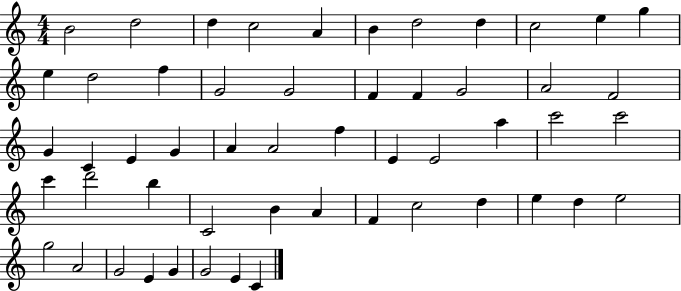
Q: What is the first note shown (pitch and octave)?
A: B4